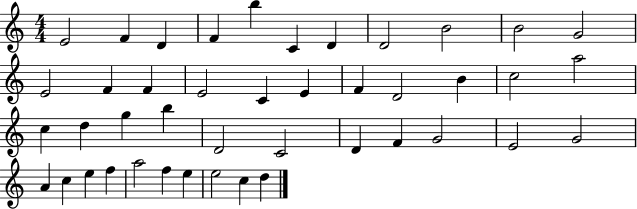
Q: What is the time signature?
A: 4/4